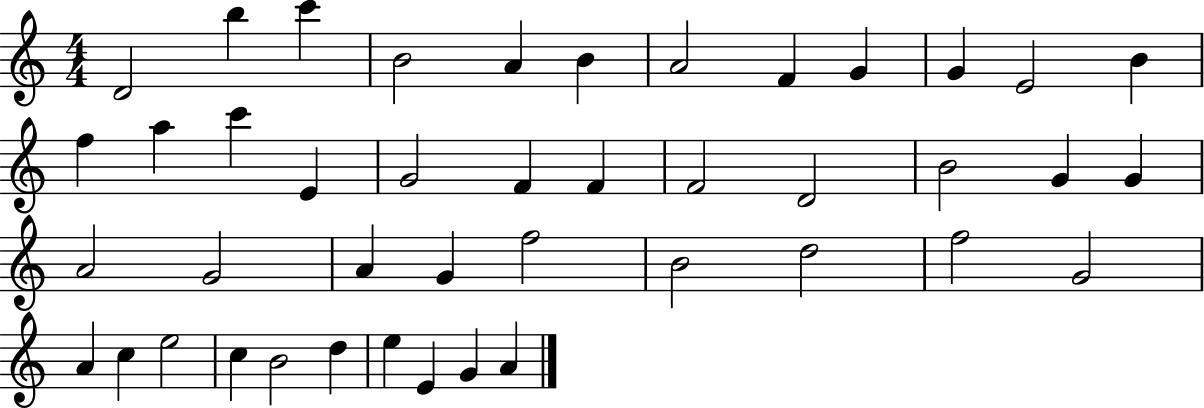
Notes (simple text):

D4/h B5/q C6/q B4/h A4/q B4/q A4/h F4/q G4/q G4/q E4/h B4/q F5/q A5/q C6/q E4/q G4/h F4/q F4/q F4/h D4/h B4/h G4/q G4/q A4/h G4/h A4/q G4/q F5/h B4/h D5/h F5/h G4/h A4/q C5/q E5/h C5/q B4/h D5/q E5/q E4/q G4/q A4/q